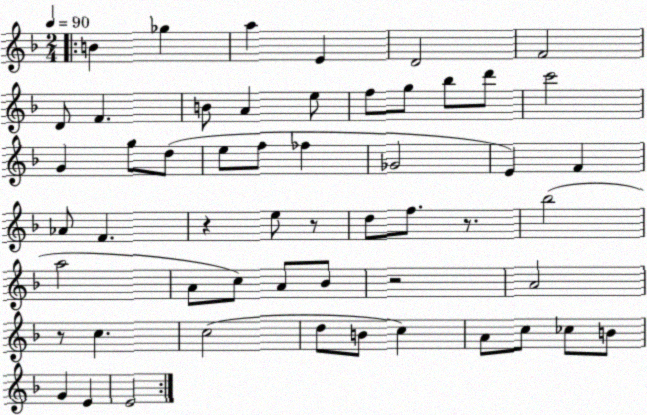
X:1
T:
M:2/4
L:1/8
Q:1/4=90
K:F
|: =B2 _g2 | a2 E2 | D4 | F4 |
D F3 | =B A2 e | f g b d' | c'4 |
G2 g (d | e f _f2 | _G4 | E2) F2 |
_A F3 | z2 e z | d f3/2 z3/2 | (b4 |
a4 | A c) A B | z4 | A4 |
z c3 | (c4 | d =B c2) | A c _c =B |
G2 E2 | E4 :|